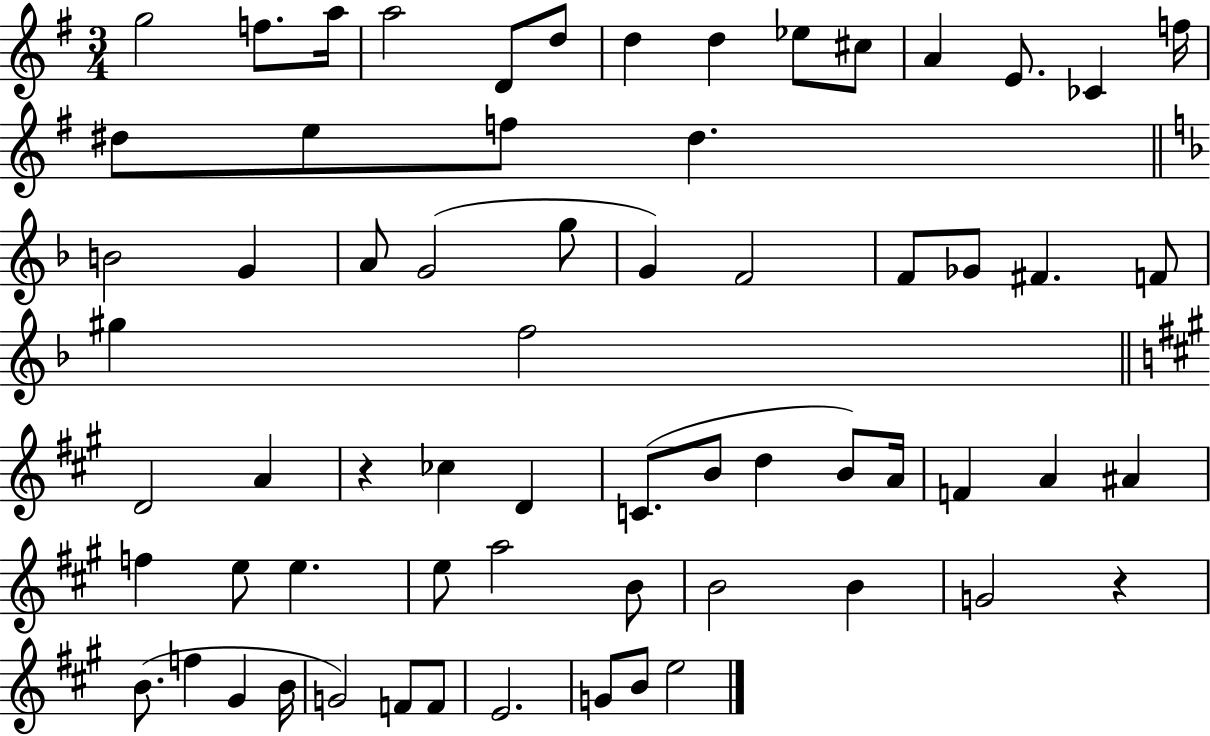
G5/h F5/e. A5/s A5/h D4/e D5/e D5/q D5/q Eb5/e C#5/e A4/q E4/e. Cb4/q F5/s D#5/e E5/e F5/e D#5/q. B4/h G4/q A4/e G4/h G5/e G4/q F4/h F4/e Gb4/e F#4/q. F4/e G#5/q F5/h D4/h A4/q R/q Cb5/q D4/q C4/e. B4/e D5/q B4/e A4/s F4/q A4/q A#4/q F5/q E5/e E5/q. E5/e A5/h B4/e B4/h B4/q G4/h R/q B4/e. F5/q G#4/q B4/s G4/h F4/e F4/e E4/h. G4/e B4/e E5/h